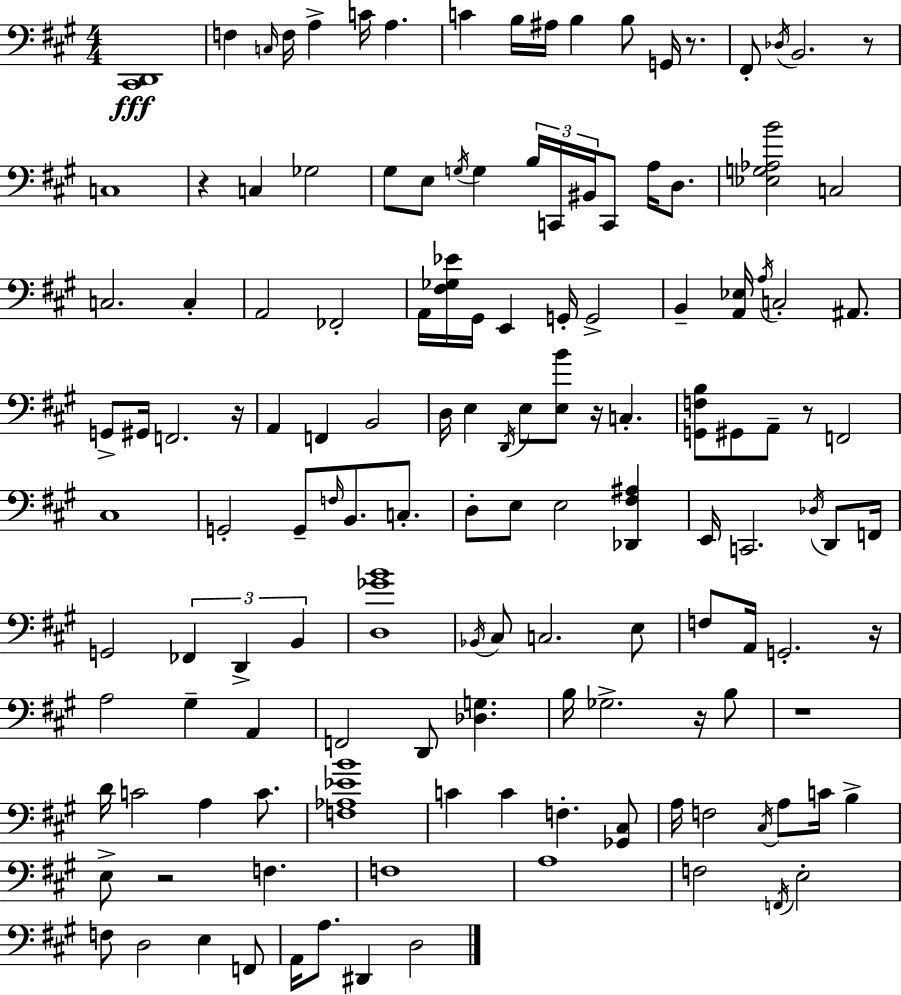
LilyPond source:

{
  \clef bass
  \numericTimeSignature
  \time 4/4
  \key a \major
  <cis, d,>1\fff | f4 \grace { c16 } f16 a4-> c'16 a4. | c'4 b16 ais16 b4 b8 g,16 r8. | fis,8-. \acciaccatura { des16 } b,2. r8 | \break c1 | r4 c4 ges2 | gis8 e8 \acciaccatura { g16 } g4 \tuplet 3/2 { b16 c,16 bis,16 } c,8 a16 d8. | <ees g aes b'>2 c2 | \break c2. c4-. | a,2 fes,2-. | a,16 <fis ges ees'>16 gis,16 e,4 g,16-. g,2-> | b,4-- <a, ees>16 \acciaccatura { a16 } c2-. ais,8. | \break g,8-> gis,16 f,2. r16 | a,4 f,4 b,2 | d16 e4 \acciaccatura { d,16 } e8 <e b'>8 r16 c4.-. | <g, f b>8 gis,8 a,8-- r8 f,2 | \break cis1 | g,2-. g,8-- \grace { f16 } b,8. c8.-. | d8-. e8 e2 <des, fis ais>4 | e,16 c,2. \acciaccatura { des16 } d,8 f,16 | \break g,2 \tuplet 3/2 { fes,4 d,4-> b,4 } | <d ges' b'>1 | \acciaccatura { bes,16 } cis8 c2. e8 | f8 a,16 g,2.-. r16 | \break a2 gis4-- a,4 | f,2 d,8 <des g>4. | b16 ges2.-> r16 b8 | r1 | \break d'16 c'2 a4 c'8. | <f aes ees' b'>1 | c'4 c'4 f4.-. <ges, cis>8 | a16 f2 \acciaccatura { cis16 } a8 c'16 b4-> | \break e8-> r2 f4. | f1 | a1 | f2 \acciaccatura { f,16 } e2-. | \break f8 d2 e4 f,8 | a,16 a8. dis,4 d2 | \bar "|."
}